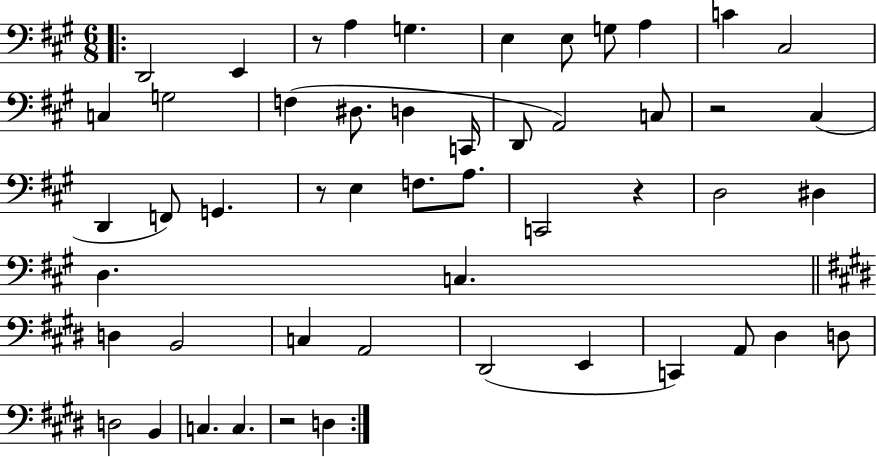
X:1
T:
M:6/8
L:1/8
K:A clef=bass
|: D,,4 E,,2 | z A,2 =G,3 | E,2 E, =G, A,2 | =C2 ^C,4 |
=C,2 =G,4 | (=F,2 ^D,3/2 =D,2 =C,,/2 | D,, A,,4) =C, | z4 (C,2 |
D,,2 =F,,) =G,,3 | z E,2 =F,3/2 A,3/2 | =C,,4 z2 | D,4 ^D,2 |
D,3 =C,3 ||
K:E clef=bass
=D,2 B,,4 | =C,2 A,,4 | (D,,4 E,,2 | =C,,2) A,, D,2 =D, |
=D,4 B,,2 | =C,3 =C,3 | z4 =D,2 :|